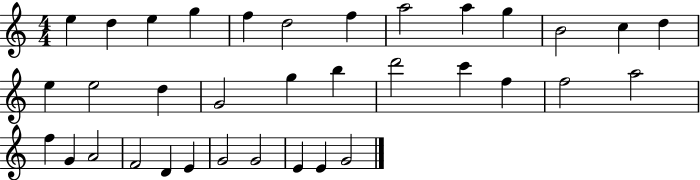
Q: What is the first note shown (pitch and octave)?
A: E5